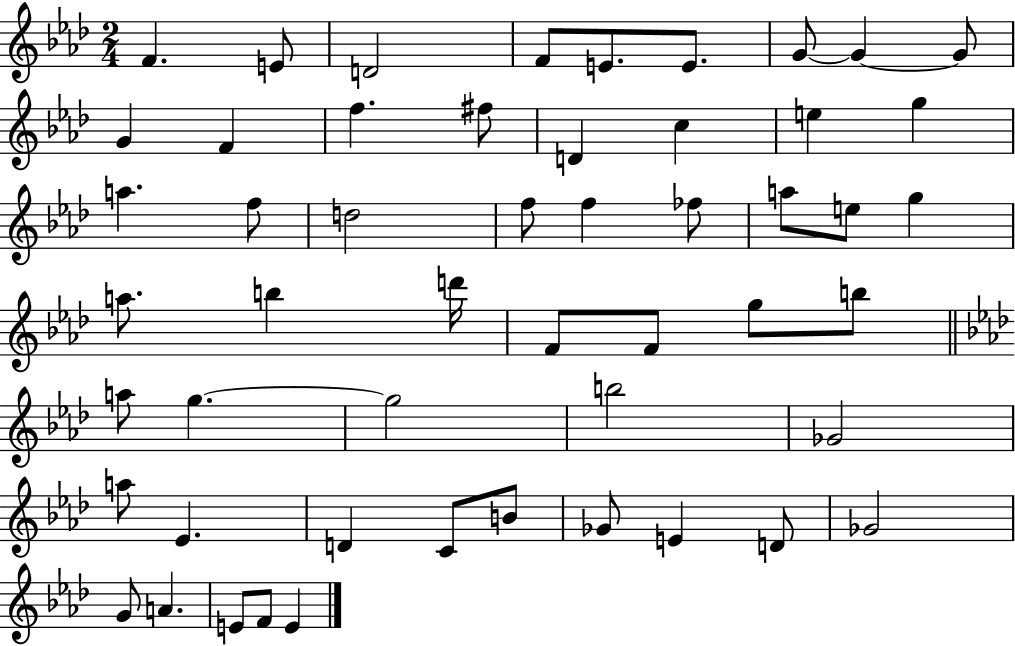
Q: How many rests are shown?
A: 0